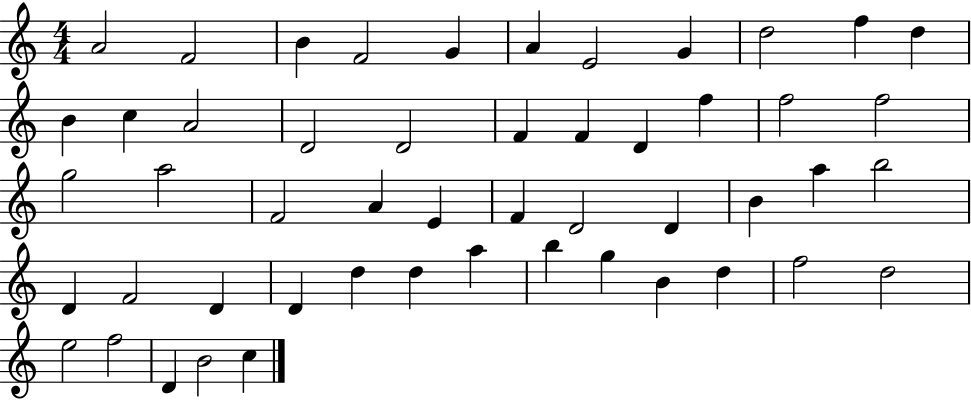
A4/h F4/h B4/q F4/h G4/q A4/q E4/h G4/q D5/h F5/q D5/q B4/q C5/q A4/h D4/h D4/h F4/q F4/q D4/q F5/q F5/h F5/h G5/h A5/h F4/h A4/q E4/q F4/q D4/h D4/q B4/q A5/q B5/h D4/q F4/h D4/q D4/q D5/q D5/q A5/q B5/q G5/q B4/q D5/q F5/h D5/h E5/h F5/h D4/q B4/h C5/q